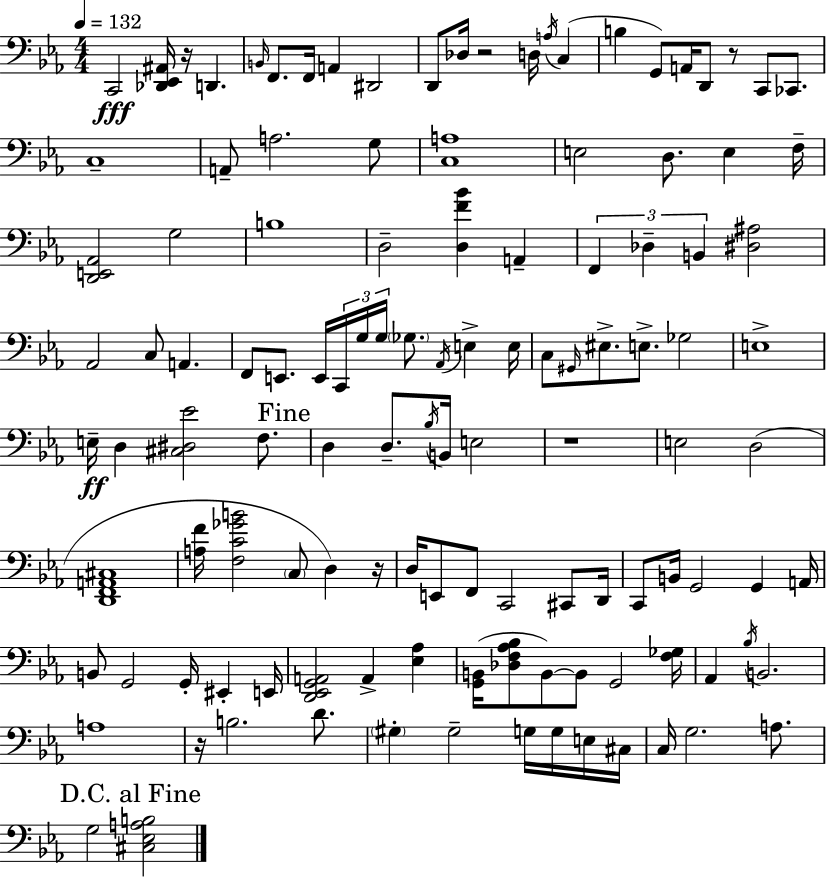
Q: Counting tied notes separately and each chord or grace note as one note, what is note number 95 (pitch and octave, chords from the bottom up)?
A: B2